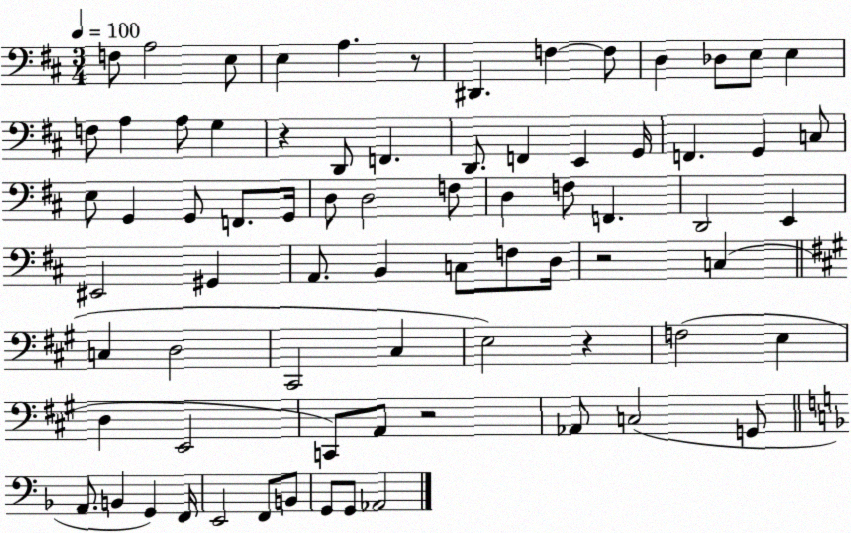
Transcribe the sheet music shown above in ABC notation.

X:1
T:
M:3/4
L:1/8
Q:1/4=100
K:D clef=bass
=F, A,4 E, | E,2 A,3 z | ^D,,3 =F,2- =F, | D,2 _D, E, E,2 |
=F, A,2 A, G,2 | z2 D,, =F,,3 | D,,3/2 =F,,2 E,,2 G,,/2 | =F,,3 G,,2 =C, |
E, G,,2 G,, =F,,3/2 G,,/2 | D, D,4 =F, | D,2 =F, =F,,3 | D,,4 E,,2 |
^E,,4 ^G,,2 | A,,3/2 B,,2 =C, =F, D,/2 | z4 (=C,2 ||
K:A clef=bass
=C,2 D,4 | C,,4 C,2 | E,4) z2 | (=F,4 E,2 |
D,2 E,,4 | =C,,) A,, z4 | _A,, (=C,4 =G,, ||
K:F clef=bass
A,,3/2 =B,,2 G,,2) F,,/2 | E,,4 F,, =B,, | G,, G,, _A,,4 |]